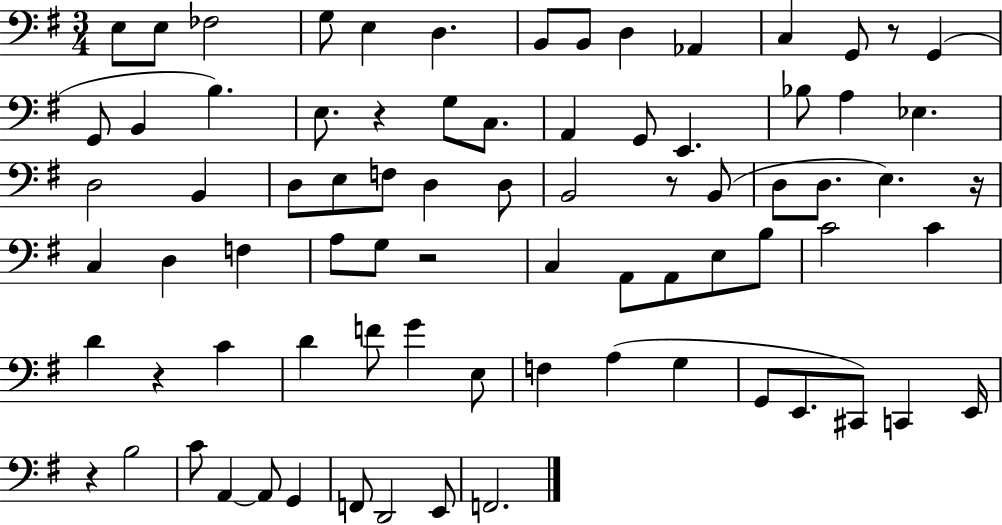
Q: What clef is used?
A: bass